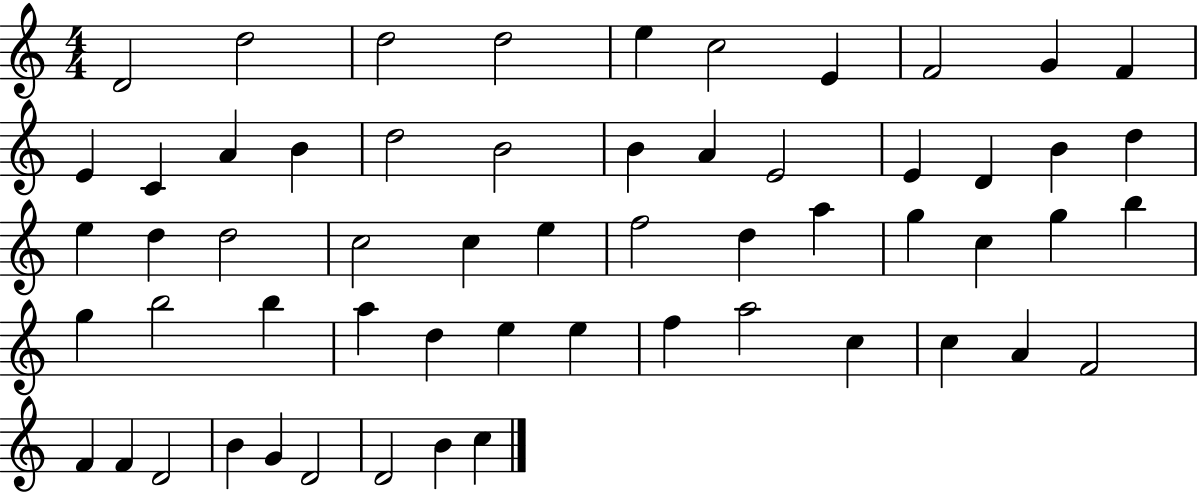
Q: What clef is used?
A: treble